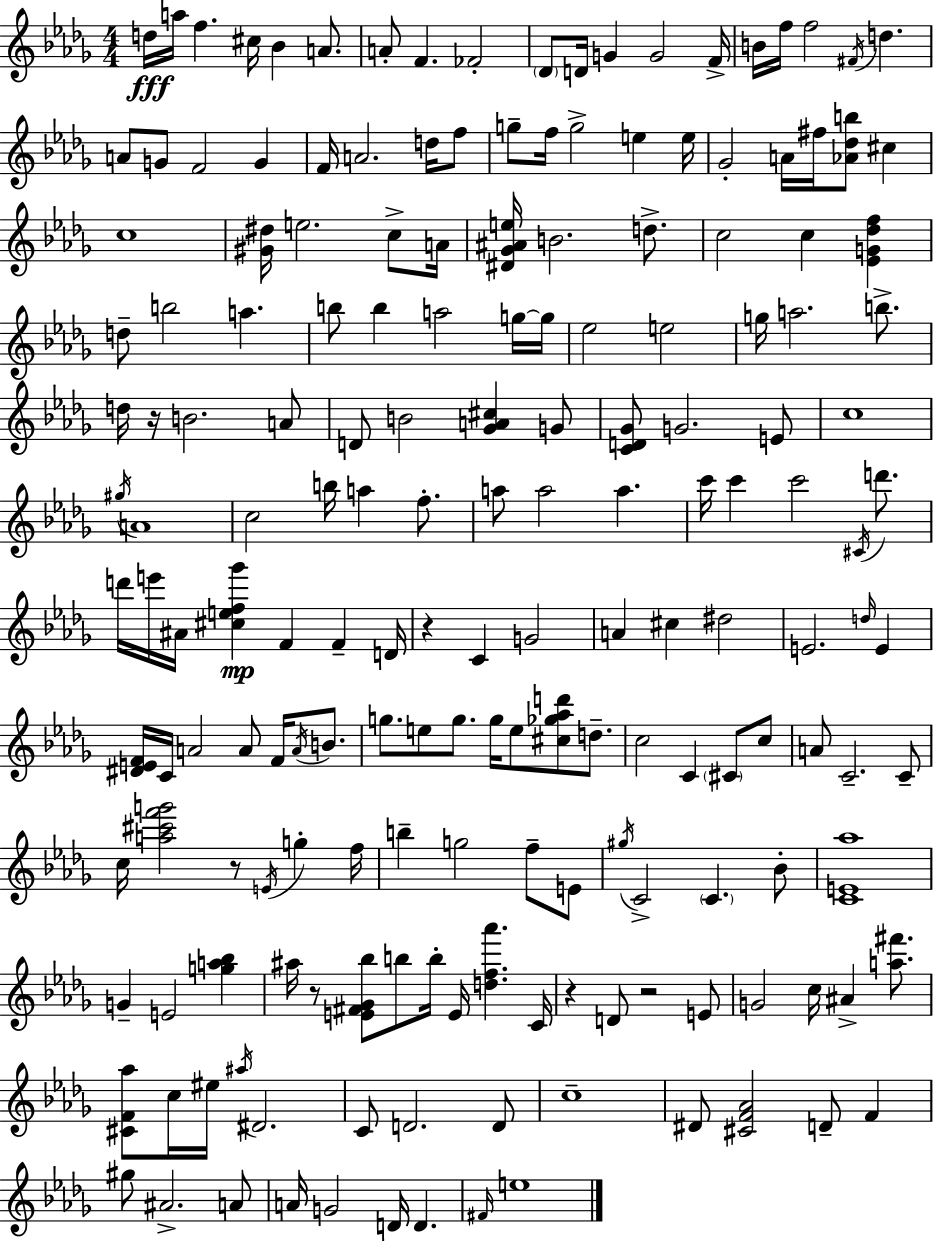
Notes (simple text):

D5/s A5/s F5/q. C#5/s Bb4/q A4/e. A4/e F4/q. Fb4/h Db4/e D4/s G4/q G4/h F4/s B4/s F5/s F5/h {F#4/s} D5/q. A4/e G4/e F4/h G4/q F4/s A4/h. D5/s F5/e G5/e F5/s G5/h E5/q E5/s Gb4/h A4/s F#5/s [Ab4,Db5,B5]/e C#5/q C5/w [G#4,D#5]/s E5/h. C5/e A4/s [D#4,Gb4,A#4,E5]/s B4/h. D5/e. C5/h C5/q [Eb4,G4,Db5,F5]/q D5/e B5/h A5/q. B5/e B5/q A5/h G5/s G5/s Eb5/h E5/h G5/s A5/h. B5/e. D5/s R/s B4/h. A4/e D4/e B4/h [Gb4,A4,C#5]/q G4/e [C4,D4,Gb4]/e G4/h. E4/e C5/w {G#5/s} A4/w C5/h B5/s A5/q F5/e. A5/e A5/h A5/q. C6/s C6/q C6/h {C#4/s} D6/e. D6/s E6/s A#4/s [C#5,E5,F5,Gb6]/q F4/q F4/q D4/s R/q C4/q G4/h A4/q C#5/q D#5/h E4/h. {D5/s} E4/q [D#4,E4,F4]/s C4/s A4/h A4/e F4/s {A4/s} B4/e. G5/e. E5/e G5/e. G5/s E5/e [C#5,Gb5,Ab5,D6]/e D5/e. C5/h C4/q C#4/e C5/e A4/e C4/h. C4/e C5/s [A5,C#6,F6,G6]/h R/e {E4/s} G5/q F5/s B5/q G5/h F5/e E4/e {G#5/s} C4/h C4/q. Bb4/e [C4,E4,Ab5]/w G4/q E4/h [G5,A5,Bb5]/q A#5/s R/e [E4,F#4,Gb4,Bb5]/e B5/e B5/s E4/s [D5,F5,Ab6]/q. C4/s R/q D4/e R/h E4/e G4/h C5/s A#4/q [A5,F#6]/e. [C#4,F4,Ab5]/e C5/s E#5/s {A#5/s} D#4/h. C4/e D4/h. D4/e C5/w D#4/e [C#4,F4,Ab4]/h D4/e F4/q G#5/e A#4/h. A4/e A4/s G4/h D4/s D4/q. {F#4/s} E5/w